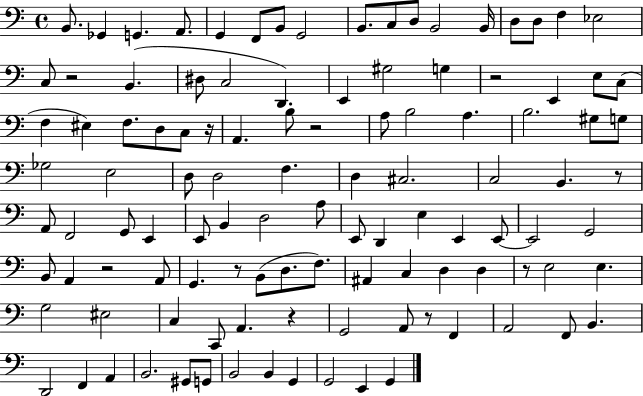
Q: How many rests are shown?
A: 10